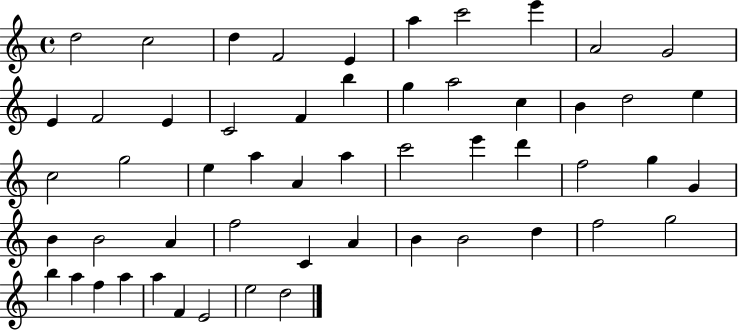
{
  \clef treble
  \time 4/4
  \defaultTimeSignature
  \key c \major
  d''2 c''2 | d''4 f'2 e'4 | a''4 c'''2 e'''4 | a'2 g'2 | \break e'4 f'2 e'4 | c'2 f'4 b''4 | g''4 a''2 c''4 | b'4 d''2 e''4 | \break c''2 g''2 | e''4 a''4 a'4 a''4 | c'''2 e'''4 d'''4 | f''2 g''4 g'4 | \break b'4 b'2 a'4 | f''2 c'4 a'4 | b'4 b'2 d''4 | f''2 g''2 | \break b''4 a''4 f''4 a''4 | a''4 f'4 e'2 | e''2 d''2 | \bar "|."
}